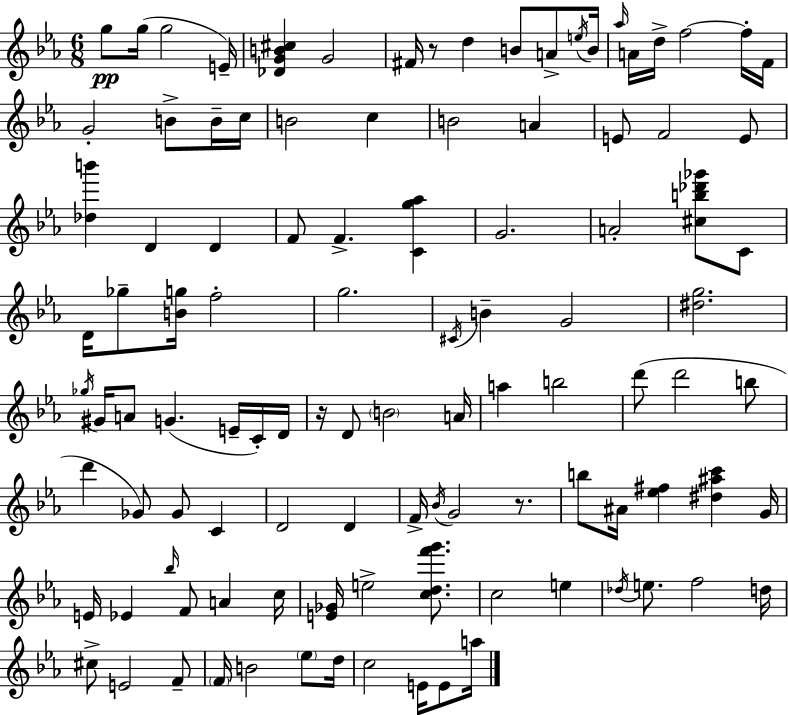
G5/e G5/s G5/h E4/s [Db4,G4,B4,C#5]/q G4/h F#4/s R/e D5/q B4/e A4/e {E5/s} B4/s {Ab5/s} A4/s D5/s F5/h F5/s F4/s G4/h B4/e B4/s C5/s B4/h C5/q B4/h A4/q E4/e F4/h E4/e [Db5,B6]/q D4/q D4/q F4/e F4/q. [C4,G5,Ab5]/q G4/h. A4/h [C#5,B5,Db6,Gb6]/e C4/e D4/s Gb5/e [B4,G5]/s F5/h G5/h. {C#4/s} B4/q G4/h [D#5,G5]/h. {Gb5/s} G#4/s A4/e G4/q. E4/s C4/s D4/s R/s D4/e B4/h A4/s A5/q B5/h D6/e D6/h B5/e D6/q Gb4/e Gb4/e C4/q D4/h D4/q F4/s {Bb4/s} G4/h R/e. B5/e A#4/s [Eb5,F#5]/q [D#5,A#5,C6]/q G4/s E4/s Eb4/q {Bb5/s} F4/e A4/q C5/s [E4,Gb4]/s E5/h [C5,D5,F6,G6]/e. C5/h E5/q {Db5/s} E5/e. F5/h D5/s C#5/e E4/h F4/e F4/s B4/h Eb5/e D5/s C5/h E4/s E4/e A5/s